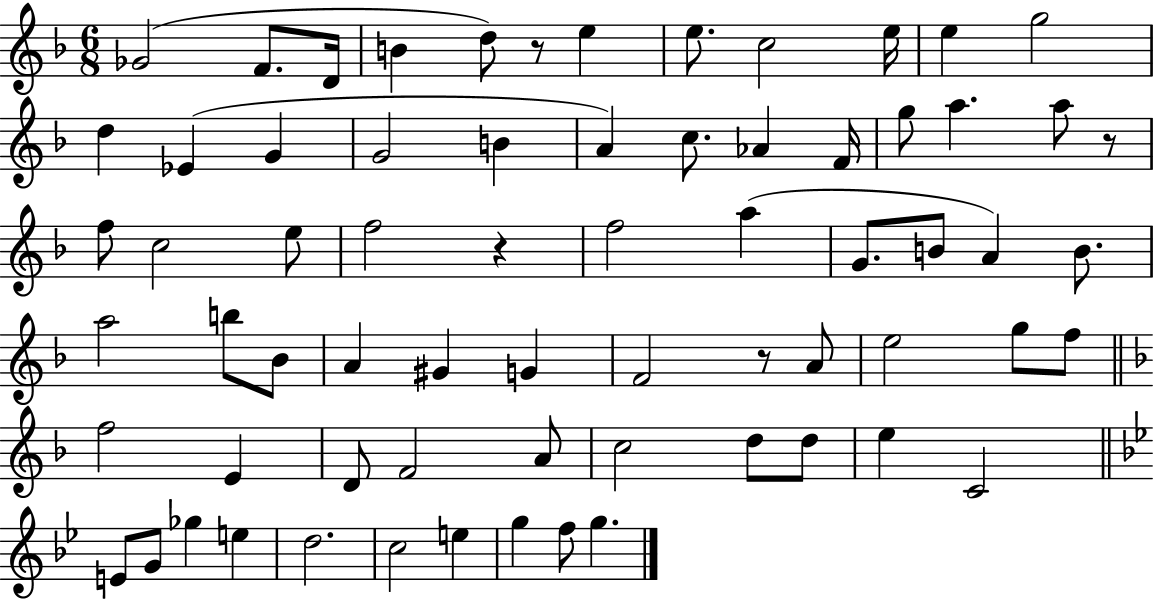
{
  \clef treble
  \numericTimeSignature
  \time 6/8
  \key f \major
  ges'2( f'8. d'16 | b'4 d''8) r8 e''4 | e''8. c''2 e''16 | e''4 g''2 | \break d''4 ees'4( g'4 | g'2 b'4 | a'4) c''8. aes'4 f'16 | g''8 a''4. a''8 r8 | \break f''8 c''2 e''8 | f''2 r4 | f''2 a''4( | g'8. b'8 a'4) b'8. | \break a''2 b''8 bes'8 | a'4 gis'4 g'4 | f'2 r8 a'8 | e''2 g''8 f''8 | \break \bar "||" \break \key f \major f''2 e'4 | d'8 f'2 a'8 | c''2 d''8 d''8 | e''4 c'2 | \break \bar "||" \break \key bes \major e'8 g'8 ges''4 e''4 | d''2. | c''2 e''4 | g''4 f''8 g''4. | \break \bar "|."
}